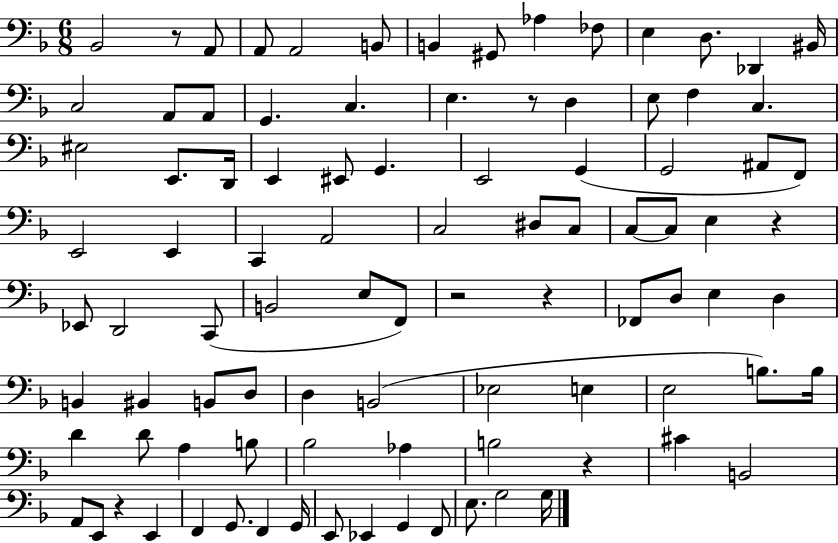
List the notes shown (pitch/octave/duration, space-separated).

Bb2/h R/e A2/e A2/e A2/h B2/e B2/q G#2/e Ab3/q Fb3/e E3/q D3/e. Db2/q B#2/s C3/h A2/e A2/e G2/q. C3/q. E3/q. R/e D3/q E3/e F3/q C3/q. E#3/h E2/e. D2/s E2/q E#2/e G2/q. E2/h G2/q G2/h A#2/e F2/e E2/h E2/q C2/q A2/h C3/h D#3/e C3/e C3/e C3/e E3/q R/q Eb2/e D2/h C2/e B2/h E3/e F2/e R/h R/q Fb2/e D3/e E3/q D3/q B2/q B#2/q B2/e D3/e D3/q B2/h Eb3/h E3/q E3/h B3/e. B3/s D4/q D4/e A3/q B3/e Bb3/h Ab3/q B3/h R/q C#4/q B2/h A2/e E2/e R/q E2/q F2/q G2/e. F2/q G2/s E2/e Eb2/q G2/q F2/e E3/e. G3/h G3/s